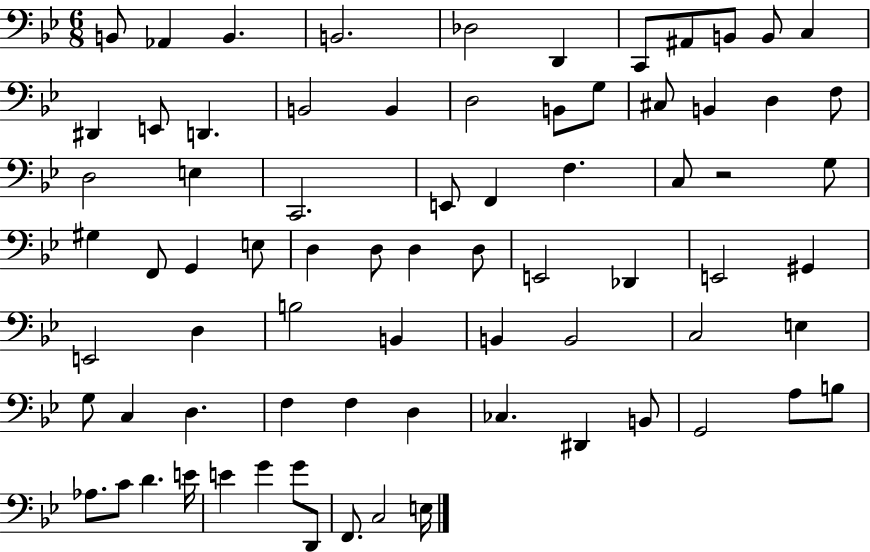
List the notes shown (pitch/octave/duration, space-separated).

B2/e Ab2/q B2/q. B2/h. Db3/h D2/q C2/e A#2/e B2/e B2/e C3/q D#2/q E2/e D2/q. B2/h B2/q D3/h B2/e G3/e C#3/e B2/q D3/q F3/e D3/h E3/q C2/h. E2/e F2/q F3/q. C3/e R/h G3/e G#3/q F2/e G2/q E3/e D3/q D3/e D3/q D3/e E2/h Db2/q E2/h G#2/q E2/h D3/q B3/h B2/q B2/q B2/h C3/h E3/q G3/e C3/q D3/q. F3/q F3/q D3/q Cb3/q. D#2/q B2/e G2/h A3/e B3/e Ab3/e. C4/e D4/q. E4/s E4/q G4/q G4/e D2/e F2/e. C3/h E3/s